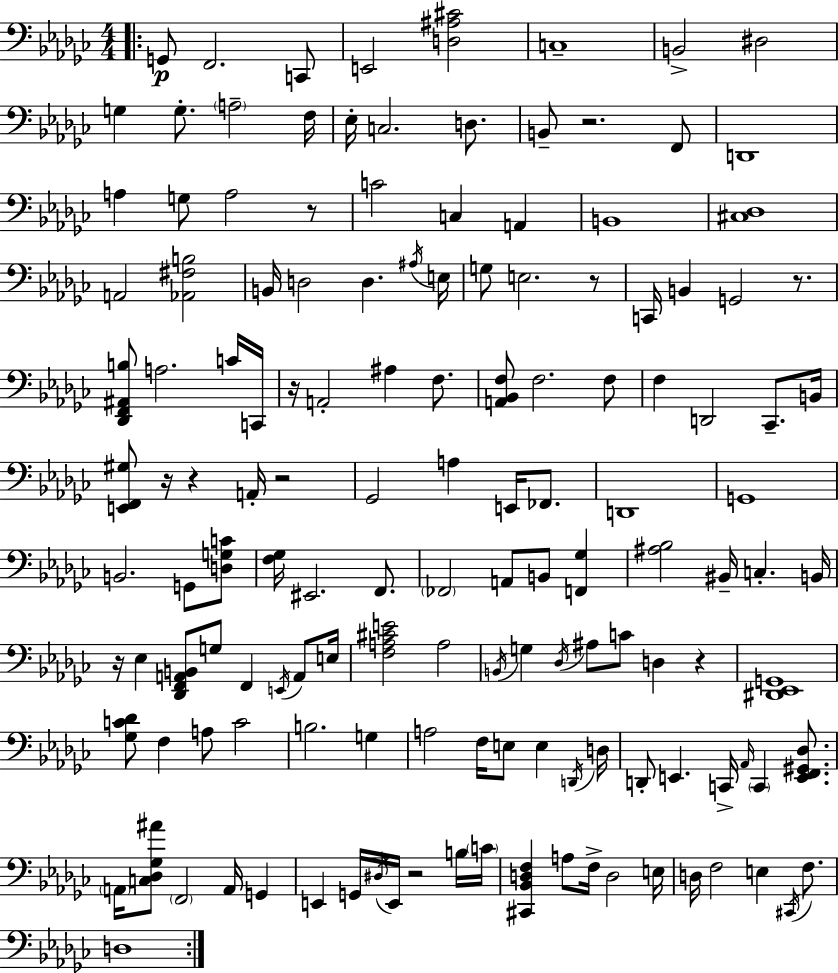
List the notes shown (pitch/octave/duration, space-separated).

G2/e F2/h. C2/e E2/h [D3,A#3,C#4]/h C3/w B2/h D#3/h G3/q G3/e. A3/h F3/s Eb3/s C3/h. D3/e. B2/e R/h. F2/e D2/w A3/q G3/e A3/h R/e C4/h C3/q A2/q B2/w [C#3,Db3]/w A2/h [Ab2,F#3,B3]/h B2/s D3/h D3/q. {A#3/s} E3/s G3/e E3/h. R/e C2/s B2/q G2/h R/e. [Db2,F2,A#2,B3]/e A3/h. C4/s C2/s R/s A2/h A#3/q F3/e. [A2,Bb2,F3]/e F3/h. F3/e F3/q D2/h Cb2/e. B2/s [E2,F2,G#3]/e R/s R/q A2/s R/h Gb2/h A3/q E2/s Fb2/e. D2/w G2/w B2/h. G2/e [D3,G3,C4]/e [F3,Gb3]/s E#2/h. F2/e. Fb2/h A2/e B2/e [F2,Gb3]/q [A#3,Bb3]/h B#2/s C3/q. B2/s R/s Eb3/q [Db2,F2,A2,B2]/e G3/e F2/q {E2/s} A2/e E3/s [F3,A3,C#4,E4]/h A3/h {B2/s} G3/q {Db3/s} A#3/e C4/e D3/q R/q [D#2,Eb2,G2]/w [Gb3,C4,Db4]/e F3/q A3/e C4/h B3/h. G3/q A3/h F3/s E3/e E3/q {D2/s} D3/s D2/e E2/q. C2/s {Ab2/s} C2/q [E2,F2,G#2,Db3]/e. A2/s [C3,Db3,Gb3,A#4]/e F2/h A2/s G2/q E2/q G2/s {D#3/s} E2/s R/h B3/s C4/s [C#2,Bb2,D3,F3]/q A3/e F3/s D3/h E3/s D3/s F3/h E3/q {C#2/s} F3/e. D3/w